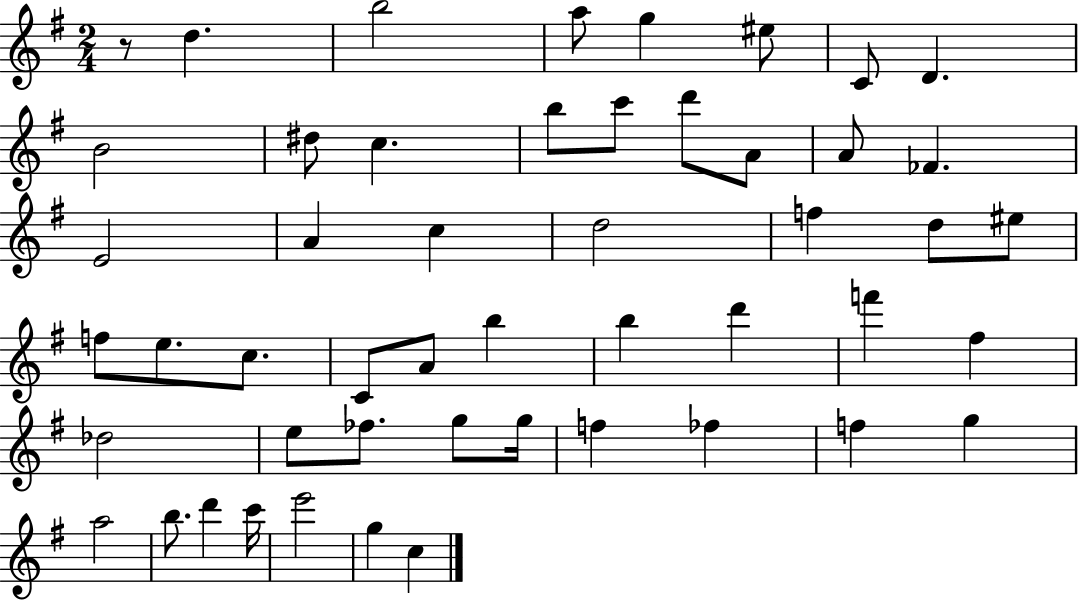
X:1
T:
M:2/4
L:1/8
K:G
z d3 | b4 | a g2 ^e | C D3 |
B4 | ^d c3 | b c' d' A | A _F3 |
E4 | A2 c2 | d4 | =f2 d ^e |
=f e3/2 c3/2 | C A b2 | b2 d'2 | =f'2 ^f2 |
_d4 | e _f3/2 g g/2 | =f2 _f2 | =f2 g2 |
a4 | b3/2 d'2 c'/2 | e'4 | g2 c2 |]